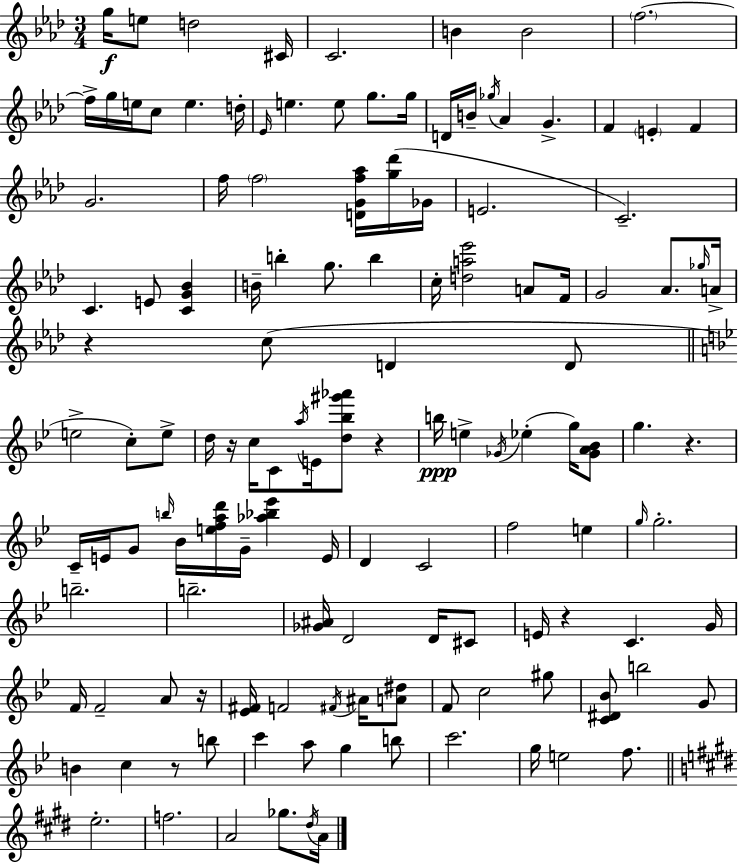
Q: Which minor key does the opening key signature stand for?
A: F minor